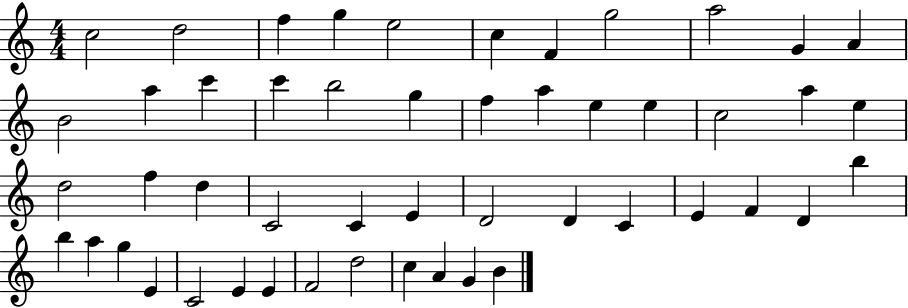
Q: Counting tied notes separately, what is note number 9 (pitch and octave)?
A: A5